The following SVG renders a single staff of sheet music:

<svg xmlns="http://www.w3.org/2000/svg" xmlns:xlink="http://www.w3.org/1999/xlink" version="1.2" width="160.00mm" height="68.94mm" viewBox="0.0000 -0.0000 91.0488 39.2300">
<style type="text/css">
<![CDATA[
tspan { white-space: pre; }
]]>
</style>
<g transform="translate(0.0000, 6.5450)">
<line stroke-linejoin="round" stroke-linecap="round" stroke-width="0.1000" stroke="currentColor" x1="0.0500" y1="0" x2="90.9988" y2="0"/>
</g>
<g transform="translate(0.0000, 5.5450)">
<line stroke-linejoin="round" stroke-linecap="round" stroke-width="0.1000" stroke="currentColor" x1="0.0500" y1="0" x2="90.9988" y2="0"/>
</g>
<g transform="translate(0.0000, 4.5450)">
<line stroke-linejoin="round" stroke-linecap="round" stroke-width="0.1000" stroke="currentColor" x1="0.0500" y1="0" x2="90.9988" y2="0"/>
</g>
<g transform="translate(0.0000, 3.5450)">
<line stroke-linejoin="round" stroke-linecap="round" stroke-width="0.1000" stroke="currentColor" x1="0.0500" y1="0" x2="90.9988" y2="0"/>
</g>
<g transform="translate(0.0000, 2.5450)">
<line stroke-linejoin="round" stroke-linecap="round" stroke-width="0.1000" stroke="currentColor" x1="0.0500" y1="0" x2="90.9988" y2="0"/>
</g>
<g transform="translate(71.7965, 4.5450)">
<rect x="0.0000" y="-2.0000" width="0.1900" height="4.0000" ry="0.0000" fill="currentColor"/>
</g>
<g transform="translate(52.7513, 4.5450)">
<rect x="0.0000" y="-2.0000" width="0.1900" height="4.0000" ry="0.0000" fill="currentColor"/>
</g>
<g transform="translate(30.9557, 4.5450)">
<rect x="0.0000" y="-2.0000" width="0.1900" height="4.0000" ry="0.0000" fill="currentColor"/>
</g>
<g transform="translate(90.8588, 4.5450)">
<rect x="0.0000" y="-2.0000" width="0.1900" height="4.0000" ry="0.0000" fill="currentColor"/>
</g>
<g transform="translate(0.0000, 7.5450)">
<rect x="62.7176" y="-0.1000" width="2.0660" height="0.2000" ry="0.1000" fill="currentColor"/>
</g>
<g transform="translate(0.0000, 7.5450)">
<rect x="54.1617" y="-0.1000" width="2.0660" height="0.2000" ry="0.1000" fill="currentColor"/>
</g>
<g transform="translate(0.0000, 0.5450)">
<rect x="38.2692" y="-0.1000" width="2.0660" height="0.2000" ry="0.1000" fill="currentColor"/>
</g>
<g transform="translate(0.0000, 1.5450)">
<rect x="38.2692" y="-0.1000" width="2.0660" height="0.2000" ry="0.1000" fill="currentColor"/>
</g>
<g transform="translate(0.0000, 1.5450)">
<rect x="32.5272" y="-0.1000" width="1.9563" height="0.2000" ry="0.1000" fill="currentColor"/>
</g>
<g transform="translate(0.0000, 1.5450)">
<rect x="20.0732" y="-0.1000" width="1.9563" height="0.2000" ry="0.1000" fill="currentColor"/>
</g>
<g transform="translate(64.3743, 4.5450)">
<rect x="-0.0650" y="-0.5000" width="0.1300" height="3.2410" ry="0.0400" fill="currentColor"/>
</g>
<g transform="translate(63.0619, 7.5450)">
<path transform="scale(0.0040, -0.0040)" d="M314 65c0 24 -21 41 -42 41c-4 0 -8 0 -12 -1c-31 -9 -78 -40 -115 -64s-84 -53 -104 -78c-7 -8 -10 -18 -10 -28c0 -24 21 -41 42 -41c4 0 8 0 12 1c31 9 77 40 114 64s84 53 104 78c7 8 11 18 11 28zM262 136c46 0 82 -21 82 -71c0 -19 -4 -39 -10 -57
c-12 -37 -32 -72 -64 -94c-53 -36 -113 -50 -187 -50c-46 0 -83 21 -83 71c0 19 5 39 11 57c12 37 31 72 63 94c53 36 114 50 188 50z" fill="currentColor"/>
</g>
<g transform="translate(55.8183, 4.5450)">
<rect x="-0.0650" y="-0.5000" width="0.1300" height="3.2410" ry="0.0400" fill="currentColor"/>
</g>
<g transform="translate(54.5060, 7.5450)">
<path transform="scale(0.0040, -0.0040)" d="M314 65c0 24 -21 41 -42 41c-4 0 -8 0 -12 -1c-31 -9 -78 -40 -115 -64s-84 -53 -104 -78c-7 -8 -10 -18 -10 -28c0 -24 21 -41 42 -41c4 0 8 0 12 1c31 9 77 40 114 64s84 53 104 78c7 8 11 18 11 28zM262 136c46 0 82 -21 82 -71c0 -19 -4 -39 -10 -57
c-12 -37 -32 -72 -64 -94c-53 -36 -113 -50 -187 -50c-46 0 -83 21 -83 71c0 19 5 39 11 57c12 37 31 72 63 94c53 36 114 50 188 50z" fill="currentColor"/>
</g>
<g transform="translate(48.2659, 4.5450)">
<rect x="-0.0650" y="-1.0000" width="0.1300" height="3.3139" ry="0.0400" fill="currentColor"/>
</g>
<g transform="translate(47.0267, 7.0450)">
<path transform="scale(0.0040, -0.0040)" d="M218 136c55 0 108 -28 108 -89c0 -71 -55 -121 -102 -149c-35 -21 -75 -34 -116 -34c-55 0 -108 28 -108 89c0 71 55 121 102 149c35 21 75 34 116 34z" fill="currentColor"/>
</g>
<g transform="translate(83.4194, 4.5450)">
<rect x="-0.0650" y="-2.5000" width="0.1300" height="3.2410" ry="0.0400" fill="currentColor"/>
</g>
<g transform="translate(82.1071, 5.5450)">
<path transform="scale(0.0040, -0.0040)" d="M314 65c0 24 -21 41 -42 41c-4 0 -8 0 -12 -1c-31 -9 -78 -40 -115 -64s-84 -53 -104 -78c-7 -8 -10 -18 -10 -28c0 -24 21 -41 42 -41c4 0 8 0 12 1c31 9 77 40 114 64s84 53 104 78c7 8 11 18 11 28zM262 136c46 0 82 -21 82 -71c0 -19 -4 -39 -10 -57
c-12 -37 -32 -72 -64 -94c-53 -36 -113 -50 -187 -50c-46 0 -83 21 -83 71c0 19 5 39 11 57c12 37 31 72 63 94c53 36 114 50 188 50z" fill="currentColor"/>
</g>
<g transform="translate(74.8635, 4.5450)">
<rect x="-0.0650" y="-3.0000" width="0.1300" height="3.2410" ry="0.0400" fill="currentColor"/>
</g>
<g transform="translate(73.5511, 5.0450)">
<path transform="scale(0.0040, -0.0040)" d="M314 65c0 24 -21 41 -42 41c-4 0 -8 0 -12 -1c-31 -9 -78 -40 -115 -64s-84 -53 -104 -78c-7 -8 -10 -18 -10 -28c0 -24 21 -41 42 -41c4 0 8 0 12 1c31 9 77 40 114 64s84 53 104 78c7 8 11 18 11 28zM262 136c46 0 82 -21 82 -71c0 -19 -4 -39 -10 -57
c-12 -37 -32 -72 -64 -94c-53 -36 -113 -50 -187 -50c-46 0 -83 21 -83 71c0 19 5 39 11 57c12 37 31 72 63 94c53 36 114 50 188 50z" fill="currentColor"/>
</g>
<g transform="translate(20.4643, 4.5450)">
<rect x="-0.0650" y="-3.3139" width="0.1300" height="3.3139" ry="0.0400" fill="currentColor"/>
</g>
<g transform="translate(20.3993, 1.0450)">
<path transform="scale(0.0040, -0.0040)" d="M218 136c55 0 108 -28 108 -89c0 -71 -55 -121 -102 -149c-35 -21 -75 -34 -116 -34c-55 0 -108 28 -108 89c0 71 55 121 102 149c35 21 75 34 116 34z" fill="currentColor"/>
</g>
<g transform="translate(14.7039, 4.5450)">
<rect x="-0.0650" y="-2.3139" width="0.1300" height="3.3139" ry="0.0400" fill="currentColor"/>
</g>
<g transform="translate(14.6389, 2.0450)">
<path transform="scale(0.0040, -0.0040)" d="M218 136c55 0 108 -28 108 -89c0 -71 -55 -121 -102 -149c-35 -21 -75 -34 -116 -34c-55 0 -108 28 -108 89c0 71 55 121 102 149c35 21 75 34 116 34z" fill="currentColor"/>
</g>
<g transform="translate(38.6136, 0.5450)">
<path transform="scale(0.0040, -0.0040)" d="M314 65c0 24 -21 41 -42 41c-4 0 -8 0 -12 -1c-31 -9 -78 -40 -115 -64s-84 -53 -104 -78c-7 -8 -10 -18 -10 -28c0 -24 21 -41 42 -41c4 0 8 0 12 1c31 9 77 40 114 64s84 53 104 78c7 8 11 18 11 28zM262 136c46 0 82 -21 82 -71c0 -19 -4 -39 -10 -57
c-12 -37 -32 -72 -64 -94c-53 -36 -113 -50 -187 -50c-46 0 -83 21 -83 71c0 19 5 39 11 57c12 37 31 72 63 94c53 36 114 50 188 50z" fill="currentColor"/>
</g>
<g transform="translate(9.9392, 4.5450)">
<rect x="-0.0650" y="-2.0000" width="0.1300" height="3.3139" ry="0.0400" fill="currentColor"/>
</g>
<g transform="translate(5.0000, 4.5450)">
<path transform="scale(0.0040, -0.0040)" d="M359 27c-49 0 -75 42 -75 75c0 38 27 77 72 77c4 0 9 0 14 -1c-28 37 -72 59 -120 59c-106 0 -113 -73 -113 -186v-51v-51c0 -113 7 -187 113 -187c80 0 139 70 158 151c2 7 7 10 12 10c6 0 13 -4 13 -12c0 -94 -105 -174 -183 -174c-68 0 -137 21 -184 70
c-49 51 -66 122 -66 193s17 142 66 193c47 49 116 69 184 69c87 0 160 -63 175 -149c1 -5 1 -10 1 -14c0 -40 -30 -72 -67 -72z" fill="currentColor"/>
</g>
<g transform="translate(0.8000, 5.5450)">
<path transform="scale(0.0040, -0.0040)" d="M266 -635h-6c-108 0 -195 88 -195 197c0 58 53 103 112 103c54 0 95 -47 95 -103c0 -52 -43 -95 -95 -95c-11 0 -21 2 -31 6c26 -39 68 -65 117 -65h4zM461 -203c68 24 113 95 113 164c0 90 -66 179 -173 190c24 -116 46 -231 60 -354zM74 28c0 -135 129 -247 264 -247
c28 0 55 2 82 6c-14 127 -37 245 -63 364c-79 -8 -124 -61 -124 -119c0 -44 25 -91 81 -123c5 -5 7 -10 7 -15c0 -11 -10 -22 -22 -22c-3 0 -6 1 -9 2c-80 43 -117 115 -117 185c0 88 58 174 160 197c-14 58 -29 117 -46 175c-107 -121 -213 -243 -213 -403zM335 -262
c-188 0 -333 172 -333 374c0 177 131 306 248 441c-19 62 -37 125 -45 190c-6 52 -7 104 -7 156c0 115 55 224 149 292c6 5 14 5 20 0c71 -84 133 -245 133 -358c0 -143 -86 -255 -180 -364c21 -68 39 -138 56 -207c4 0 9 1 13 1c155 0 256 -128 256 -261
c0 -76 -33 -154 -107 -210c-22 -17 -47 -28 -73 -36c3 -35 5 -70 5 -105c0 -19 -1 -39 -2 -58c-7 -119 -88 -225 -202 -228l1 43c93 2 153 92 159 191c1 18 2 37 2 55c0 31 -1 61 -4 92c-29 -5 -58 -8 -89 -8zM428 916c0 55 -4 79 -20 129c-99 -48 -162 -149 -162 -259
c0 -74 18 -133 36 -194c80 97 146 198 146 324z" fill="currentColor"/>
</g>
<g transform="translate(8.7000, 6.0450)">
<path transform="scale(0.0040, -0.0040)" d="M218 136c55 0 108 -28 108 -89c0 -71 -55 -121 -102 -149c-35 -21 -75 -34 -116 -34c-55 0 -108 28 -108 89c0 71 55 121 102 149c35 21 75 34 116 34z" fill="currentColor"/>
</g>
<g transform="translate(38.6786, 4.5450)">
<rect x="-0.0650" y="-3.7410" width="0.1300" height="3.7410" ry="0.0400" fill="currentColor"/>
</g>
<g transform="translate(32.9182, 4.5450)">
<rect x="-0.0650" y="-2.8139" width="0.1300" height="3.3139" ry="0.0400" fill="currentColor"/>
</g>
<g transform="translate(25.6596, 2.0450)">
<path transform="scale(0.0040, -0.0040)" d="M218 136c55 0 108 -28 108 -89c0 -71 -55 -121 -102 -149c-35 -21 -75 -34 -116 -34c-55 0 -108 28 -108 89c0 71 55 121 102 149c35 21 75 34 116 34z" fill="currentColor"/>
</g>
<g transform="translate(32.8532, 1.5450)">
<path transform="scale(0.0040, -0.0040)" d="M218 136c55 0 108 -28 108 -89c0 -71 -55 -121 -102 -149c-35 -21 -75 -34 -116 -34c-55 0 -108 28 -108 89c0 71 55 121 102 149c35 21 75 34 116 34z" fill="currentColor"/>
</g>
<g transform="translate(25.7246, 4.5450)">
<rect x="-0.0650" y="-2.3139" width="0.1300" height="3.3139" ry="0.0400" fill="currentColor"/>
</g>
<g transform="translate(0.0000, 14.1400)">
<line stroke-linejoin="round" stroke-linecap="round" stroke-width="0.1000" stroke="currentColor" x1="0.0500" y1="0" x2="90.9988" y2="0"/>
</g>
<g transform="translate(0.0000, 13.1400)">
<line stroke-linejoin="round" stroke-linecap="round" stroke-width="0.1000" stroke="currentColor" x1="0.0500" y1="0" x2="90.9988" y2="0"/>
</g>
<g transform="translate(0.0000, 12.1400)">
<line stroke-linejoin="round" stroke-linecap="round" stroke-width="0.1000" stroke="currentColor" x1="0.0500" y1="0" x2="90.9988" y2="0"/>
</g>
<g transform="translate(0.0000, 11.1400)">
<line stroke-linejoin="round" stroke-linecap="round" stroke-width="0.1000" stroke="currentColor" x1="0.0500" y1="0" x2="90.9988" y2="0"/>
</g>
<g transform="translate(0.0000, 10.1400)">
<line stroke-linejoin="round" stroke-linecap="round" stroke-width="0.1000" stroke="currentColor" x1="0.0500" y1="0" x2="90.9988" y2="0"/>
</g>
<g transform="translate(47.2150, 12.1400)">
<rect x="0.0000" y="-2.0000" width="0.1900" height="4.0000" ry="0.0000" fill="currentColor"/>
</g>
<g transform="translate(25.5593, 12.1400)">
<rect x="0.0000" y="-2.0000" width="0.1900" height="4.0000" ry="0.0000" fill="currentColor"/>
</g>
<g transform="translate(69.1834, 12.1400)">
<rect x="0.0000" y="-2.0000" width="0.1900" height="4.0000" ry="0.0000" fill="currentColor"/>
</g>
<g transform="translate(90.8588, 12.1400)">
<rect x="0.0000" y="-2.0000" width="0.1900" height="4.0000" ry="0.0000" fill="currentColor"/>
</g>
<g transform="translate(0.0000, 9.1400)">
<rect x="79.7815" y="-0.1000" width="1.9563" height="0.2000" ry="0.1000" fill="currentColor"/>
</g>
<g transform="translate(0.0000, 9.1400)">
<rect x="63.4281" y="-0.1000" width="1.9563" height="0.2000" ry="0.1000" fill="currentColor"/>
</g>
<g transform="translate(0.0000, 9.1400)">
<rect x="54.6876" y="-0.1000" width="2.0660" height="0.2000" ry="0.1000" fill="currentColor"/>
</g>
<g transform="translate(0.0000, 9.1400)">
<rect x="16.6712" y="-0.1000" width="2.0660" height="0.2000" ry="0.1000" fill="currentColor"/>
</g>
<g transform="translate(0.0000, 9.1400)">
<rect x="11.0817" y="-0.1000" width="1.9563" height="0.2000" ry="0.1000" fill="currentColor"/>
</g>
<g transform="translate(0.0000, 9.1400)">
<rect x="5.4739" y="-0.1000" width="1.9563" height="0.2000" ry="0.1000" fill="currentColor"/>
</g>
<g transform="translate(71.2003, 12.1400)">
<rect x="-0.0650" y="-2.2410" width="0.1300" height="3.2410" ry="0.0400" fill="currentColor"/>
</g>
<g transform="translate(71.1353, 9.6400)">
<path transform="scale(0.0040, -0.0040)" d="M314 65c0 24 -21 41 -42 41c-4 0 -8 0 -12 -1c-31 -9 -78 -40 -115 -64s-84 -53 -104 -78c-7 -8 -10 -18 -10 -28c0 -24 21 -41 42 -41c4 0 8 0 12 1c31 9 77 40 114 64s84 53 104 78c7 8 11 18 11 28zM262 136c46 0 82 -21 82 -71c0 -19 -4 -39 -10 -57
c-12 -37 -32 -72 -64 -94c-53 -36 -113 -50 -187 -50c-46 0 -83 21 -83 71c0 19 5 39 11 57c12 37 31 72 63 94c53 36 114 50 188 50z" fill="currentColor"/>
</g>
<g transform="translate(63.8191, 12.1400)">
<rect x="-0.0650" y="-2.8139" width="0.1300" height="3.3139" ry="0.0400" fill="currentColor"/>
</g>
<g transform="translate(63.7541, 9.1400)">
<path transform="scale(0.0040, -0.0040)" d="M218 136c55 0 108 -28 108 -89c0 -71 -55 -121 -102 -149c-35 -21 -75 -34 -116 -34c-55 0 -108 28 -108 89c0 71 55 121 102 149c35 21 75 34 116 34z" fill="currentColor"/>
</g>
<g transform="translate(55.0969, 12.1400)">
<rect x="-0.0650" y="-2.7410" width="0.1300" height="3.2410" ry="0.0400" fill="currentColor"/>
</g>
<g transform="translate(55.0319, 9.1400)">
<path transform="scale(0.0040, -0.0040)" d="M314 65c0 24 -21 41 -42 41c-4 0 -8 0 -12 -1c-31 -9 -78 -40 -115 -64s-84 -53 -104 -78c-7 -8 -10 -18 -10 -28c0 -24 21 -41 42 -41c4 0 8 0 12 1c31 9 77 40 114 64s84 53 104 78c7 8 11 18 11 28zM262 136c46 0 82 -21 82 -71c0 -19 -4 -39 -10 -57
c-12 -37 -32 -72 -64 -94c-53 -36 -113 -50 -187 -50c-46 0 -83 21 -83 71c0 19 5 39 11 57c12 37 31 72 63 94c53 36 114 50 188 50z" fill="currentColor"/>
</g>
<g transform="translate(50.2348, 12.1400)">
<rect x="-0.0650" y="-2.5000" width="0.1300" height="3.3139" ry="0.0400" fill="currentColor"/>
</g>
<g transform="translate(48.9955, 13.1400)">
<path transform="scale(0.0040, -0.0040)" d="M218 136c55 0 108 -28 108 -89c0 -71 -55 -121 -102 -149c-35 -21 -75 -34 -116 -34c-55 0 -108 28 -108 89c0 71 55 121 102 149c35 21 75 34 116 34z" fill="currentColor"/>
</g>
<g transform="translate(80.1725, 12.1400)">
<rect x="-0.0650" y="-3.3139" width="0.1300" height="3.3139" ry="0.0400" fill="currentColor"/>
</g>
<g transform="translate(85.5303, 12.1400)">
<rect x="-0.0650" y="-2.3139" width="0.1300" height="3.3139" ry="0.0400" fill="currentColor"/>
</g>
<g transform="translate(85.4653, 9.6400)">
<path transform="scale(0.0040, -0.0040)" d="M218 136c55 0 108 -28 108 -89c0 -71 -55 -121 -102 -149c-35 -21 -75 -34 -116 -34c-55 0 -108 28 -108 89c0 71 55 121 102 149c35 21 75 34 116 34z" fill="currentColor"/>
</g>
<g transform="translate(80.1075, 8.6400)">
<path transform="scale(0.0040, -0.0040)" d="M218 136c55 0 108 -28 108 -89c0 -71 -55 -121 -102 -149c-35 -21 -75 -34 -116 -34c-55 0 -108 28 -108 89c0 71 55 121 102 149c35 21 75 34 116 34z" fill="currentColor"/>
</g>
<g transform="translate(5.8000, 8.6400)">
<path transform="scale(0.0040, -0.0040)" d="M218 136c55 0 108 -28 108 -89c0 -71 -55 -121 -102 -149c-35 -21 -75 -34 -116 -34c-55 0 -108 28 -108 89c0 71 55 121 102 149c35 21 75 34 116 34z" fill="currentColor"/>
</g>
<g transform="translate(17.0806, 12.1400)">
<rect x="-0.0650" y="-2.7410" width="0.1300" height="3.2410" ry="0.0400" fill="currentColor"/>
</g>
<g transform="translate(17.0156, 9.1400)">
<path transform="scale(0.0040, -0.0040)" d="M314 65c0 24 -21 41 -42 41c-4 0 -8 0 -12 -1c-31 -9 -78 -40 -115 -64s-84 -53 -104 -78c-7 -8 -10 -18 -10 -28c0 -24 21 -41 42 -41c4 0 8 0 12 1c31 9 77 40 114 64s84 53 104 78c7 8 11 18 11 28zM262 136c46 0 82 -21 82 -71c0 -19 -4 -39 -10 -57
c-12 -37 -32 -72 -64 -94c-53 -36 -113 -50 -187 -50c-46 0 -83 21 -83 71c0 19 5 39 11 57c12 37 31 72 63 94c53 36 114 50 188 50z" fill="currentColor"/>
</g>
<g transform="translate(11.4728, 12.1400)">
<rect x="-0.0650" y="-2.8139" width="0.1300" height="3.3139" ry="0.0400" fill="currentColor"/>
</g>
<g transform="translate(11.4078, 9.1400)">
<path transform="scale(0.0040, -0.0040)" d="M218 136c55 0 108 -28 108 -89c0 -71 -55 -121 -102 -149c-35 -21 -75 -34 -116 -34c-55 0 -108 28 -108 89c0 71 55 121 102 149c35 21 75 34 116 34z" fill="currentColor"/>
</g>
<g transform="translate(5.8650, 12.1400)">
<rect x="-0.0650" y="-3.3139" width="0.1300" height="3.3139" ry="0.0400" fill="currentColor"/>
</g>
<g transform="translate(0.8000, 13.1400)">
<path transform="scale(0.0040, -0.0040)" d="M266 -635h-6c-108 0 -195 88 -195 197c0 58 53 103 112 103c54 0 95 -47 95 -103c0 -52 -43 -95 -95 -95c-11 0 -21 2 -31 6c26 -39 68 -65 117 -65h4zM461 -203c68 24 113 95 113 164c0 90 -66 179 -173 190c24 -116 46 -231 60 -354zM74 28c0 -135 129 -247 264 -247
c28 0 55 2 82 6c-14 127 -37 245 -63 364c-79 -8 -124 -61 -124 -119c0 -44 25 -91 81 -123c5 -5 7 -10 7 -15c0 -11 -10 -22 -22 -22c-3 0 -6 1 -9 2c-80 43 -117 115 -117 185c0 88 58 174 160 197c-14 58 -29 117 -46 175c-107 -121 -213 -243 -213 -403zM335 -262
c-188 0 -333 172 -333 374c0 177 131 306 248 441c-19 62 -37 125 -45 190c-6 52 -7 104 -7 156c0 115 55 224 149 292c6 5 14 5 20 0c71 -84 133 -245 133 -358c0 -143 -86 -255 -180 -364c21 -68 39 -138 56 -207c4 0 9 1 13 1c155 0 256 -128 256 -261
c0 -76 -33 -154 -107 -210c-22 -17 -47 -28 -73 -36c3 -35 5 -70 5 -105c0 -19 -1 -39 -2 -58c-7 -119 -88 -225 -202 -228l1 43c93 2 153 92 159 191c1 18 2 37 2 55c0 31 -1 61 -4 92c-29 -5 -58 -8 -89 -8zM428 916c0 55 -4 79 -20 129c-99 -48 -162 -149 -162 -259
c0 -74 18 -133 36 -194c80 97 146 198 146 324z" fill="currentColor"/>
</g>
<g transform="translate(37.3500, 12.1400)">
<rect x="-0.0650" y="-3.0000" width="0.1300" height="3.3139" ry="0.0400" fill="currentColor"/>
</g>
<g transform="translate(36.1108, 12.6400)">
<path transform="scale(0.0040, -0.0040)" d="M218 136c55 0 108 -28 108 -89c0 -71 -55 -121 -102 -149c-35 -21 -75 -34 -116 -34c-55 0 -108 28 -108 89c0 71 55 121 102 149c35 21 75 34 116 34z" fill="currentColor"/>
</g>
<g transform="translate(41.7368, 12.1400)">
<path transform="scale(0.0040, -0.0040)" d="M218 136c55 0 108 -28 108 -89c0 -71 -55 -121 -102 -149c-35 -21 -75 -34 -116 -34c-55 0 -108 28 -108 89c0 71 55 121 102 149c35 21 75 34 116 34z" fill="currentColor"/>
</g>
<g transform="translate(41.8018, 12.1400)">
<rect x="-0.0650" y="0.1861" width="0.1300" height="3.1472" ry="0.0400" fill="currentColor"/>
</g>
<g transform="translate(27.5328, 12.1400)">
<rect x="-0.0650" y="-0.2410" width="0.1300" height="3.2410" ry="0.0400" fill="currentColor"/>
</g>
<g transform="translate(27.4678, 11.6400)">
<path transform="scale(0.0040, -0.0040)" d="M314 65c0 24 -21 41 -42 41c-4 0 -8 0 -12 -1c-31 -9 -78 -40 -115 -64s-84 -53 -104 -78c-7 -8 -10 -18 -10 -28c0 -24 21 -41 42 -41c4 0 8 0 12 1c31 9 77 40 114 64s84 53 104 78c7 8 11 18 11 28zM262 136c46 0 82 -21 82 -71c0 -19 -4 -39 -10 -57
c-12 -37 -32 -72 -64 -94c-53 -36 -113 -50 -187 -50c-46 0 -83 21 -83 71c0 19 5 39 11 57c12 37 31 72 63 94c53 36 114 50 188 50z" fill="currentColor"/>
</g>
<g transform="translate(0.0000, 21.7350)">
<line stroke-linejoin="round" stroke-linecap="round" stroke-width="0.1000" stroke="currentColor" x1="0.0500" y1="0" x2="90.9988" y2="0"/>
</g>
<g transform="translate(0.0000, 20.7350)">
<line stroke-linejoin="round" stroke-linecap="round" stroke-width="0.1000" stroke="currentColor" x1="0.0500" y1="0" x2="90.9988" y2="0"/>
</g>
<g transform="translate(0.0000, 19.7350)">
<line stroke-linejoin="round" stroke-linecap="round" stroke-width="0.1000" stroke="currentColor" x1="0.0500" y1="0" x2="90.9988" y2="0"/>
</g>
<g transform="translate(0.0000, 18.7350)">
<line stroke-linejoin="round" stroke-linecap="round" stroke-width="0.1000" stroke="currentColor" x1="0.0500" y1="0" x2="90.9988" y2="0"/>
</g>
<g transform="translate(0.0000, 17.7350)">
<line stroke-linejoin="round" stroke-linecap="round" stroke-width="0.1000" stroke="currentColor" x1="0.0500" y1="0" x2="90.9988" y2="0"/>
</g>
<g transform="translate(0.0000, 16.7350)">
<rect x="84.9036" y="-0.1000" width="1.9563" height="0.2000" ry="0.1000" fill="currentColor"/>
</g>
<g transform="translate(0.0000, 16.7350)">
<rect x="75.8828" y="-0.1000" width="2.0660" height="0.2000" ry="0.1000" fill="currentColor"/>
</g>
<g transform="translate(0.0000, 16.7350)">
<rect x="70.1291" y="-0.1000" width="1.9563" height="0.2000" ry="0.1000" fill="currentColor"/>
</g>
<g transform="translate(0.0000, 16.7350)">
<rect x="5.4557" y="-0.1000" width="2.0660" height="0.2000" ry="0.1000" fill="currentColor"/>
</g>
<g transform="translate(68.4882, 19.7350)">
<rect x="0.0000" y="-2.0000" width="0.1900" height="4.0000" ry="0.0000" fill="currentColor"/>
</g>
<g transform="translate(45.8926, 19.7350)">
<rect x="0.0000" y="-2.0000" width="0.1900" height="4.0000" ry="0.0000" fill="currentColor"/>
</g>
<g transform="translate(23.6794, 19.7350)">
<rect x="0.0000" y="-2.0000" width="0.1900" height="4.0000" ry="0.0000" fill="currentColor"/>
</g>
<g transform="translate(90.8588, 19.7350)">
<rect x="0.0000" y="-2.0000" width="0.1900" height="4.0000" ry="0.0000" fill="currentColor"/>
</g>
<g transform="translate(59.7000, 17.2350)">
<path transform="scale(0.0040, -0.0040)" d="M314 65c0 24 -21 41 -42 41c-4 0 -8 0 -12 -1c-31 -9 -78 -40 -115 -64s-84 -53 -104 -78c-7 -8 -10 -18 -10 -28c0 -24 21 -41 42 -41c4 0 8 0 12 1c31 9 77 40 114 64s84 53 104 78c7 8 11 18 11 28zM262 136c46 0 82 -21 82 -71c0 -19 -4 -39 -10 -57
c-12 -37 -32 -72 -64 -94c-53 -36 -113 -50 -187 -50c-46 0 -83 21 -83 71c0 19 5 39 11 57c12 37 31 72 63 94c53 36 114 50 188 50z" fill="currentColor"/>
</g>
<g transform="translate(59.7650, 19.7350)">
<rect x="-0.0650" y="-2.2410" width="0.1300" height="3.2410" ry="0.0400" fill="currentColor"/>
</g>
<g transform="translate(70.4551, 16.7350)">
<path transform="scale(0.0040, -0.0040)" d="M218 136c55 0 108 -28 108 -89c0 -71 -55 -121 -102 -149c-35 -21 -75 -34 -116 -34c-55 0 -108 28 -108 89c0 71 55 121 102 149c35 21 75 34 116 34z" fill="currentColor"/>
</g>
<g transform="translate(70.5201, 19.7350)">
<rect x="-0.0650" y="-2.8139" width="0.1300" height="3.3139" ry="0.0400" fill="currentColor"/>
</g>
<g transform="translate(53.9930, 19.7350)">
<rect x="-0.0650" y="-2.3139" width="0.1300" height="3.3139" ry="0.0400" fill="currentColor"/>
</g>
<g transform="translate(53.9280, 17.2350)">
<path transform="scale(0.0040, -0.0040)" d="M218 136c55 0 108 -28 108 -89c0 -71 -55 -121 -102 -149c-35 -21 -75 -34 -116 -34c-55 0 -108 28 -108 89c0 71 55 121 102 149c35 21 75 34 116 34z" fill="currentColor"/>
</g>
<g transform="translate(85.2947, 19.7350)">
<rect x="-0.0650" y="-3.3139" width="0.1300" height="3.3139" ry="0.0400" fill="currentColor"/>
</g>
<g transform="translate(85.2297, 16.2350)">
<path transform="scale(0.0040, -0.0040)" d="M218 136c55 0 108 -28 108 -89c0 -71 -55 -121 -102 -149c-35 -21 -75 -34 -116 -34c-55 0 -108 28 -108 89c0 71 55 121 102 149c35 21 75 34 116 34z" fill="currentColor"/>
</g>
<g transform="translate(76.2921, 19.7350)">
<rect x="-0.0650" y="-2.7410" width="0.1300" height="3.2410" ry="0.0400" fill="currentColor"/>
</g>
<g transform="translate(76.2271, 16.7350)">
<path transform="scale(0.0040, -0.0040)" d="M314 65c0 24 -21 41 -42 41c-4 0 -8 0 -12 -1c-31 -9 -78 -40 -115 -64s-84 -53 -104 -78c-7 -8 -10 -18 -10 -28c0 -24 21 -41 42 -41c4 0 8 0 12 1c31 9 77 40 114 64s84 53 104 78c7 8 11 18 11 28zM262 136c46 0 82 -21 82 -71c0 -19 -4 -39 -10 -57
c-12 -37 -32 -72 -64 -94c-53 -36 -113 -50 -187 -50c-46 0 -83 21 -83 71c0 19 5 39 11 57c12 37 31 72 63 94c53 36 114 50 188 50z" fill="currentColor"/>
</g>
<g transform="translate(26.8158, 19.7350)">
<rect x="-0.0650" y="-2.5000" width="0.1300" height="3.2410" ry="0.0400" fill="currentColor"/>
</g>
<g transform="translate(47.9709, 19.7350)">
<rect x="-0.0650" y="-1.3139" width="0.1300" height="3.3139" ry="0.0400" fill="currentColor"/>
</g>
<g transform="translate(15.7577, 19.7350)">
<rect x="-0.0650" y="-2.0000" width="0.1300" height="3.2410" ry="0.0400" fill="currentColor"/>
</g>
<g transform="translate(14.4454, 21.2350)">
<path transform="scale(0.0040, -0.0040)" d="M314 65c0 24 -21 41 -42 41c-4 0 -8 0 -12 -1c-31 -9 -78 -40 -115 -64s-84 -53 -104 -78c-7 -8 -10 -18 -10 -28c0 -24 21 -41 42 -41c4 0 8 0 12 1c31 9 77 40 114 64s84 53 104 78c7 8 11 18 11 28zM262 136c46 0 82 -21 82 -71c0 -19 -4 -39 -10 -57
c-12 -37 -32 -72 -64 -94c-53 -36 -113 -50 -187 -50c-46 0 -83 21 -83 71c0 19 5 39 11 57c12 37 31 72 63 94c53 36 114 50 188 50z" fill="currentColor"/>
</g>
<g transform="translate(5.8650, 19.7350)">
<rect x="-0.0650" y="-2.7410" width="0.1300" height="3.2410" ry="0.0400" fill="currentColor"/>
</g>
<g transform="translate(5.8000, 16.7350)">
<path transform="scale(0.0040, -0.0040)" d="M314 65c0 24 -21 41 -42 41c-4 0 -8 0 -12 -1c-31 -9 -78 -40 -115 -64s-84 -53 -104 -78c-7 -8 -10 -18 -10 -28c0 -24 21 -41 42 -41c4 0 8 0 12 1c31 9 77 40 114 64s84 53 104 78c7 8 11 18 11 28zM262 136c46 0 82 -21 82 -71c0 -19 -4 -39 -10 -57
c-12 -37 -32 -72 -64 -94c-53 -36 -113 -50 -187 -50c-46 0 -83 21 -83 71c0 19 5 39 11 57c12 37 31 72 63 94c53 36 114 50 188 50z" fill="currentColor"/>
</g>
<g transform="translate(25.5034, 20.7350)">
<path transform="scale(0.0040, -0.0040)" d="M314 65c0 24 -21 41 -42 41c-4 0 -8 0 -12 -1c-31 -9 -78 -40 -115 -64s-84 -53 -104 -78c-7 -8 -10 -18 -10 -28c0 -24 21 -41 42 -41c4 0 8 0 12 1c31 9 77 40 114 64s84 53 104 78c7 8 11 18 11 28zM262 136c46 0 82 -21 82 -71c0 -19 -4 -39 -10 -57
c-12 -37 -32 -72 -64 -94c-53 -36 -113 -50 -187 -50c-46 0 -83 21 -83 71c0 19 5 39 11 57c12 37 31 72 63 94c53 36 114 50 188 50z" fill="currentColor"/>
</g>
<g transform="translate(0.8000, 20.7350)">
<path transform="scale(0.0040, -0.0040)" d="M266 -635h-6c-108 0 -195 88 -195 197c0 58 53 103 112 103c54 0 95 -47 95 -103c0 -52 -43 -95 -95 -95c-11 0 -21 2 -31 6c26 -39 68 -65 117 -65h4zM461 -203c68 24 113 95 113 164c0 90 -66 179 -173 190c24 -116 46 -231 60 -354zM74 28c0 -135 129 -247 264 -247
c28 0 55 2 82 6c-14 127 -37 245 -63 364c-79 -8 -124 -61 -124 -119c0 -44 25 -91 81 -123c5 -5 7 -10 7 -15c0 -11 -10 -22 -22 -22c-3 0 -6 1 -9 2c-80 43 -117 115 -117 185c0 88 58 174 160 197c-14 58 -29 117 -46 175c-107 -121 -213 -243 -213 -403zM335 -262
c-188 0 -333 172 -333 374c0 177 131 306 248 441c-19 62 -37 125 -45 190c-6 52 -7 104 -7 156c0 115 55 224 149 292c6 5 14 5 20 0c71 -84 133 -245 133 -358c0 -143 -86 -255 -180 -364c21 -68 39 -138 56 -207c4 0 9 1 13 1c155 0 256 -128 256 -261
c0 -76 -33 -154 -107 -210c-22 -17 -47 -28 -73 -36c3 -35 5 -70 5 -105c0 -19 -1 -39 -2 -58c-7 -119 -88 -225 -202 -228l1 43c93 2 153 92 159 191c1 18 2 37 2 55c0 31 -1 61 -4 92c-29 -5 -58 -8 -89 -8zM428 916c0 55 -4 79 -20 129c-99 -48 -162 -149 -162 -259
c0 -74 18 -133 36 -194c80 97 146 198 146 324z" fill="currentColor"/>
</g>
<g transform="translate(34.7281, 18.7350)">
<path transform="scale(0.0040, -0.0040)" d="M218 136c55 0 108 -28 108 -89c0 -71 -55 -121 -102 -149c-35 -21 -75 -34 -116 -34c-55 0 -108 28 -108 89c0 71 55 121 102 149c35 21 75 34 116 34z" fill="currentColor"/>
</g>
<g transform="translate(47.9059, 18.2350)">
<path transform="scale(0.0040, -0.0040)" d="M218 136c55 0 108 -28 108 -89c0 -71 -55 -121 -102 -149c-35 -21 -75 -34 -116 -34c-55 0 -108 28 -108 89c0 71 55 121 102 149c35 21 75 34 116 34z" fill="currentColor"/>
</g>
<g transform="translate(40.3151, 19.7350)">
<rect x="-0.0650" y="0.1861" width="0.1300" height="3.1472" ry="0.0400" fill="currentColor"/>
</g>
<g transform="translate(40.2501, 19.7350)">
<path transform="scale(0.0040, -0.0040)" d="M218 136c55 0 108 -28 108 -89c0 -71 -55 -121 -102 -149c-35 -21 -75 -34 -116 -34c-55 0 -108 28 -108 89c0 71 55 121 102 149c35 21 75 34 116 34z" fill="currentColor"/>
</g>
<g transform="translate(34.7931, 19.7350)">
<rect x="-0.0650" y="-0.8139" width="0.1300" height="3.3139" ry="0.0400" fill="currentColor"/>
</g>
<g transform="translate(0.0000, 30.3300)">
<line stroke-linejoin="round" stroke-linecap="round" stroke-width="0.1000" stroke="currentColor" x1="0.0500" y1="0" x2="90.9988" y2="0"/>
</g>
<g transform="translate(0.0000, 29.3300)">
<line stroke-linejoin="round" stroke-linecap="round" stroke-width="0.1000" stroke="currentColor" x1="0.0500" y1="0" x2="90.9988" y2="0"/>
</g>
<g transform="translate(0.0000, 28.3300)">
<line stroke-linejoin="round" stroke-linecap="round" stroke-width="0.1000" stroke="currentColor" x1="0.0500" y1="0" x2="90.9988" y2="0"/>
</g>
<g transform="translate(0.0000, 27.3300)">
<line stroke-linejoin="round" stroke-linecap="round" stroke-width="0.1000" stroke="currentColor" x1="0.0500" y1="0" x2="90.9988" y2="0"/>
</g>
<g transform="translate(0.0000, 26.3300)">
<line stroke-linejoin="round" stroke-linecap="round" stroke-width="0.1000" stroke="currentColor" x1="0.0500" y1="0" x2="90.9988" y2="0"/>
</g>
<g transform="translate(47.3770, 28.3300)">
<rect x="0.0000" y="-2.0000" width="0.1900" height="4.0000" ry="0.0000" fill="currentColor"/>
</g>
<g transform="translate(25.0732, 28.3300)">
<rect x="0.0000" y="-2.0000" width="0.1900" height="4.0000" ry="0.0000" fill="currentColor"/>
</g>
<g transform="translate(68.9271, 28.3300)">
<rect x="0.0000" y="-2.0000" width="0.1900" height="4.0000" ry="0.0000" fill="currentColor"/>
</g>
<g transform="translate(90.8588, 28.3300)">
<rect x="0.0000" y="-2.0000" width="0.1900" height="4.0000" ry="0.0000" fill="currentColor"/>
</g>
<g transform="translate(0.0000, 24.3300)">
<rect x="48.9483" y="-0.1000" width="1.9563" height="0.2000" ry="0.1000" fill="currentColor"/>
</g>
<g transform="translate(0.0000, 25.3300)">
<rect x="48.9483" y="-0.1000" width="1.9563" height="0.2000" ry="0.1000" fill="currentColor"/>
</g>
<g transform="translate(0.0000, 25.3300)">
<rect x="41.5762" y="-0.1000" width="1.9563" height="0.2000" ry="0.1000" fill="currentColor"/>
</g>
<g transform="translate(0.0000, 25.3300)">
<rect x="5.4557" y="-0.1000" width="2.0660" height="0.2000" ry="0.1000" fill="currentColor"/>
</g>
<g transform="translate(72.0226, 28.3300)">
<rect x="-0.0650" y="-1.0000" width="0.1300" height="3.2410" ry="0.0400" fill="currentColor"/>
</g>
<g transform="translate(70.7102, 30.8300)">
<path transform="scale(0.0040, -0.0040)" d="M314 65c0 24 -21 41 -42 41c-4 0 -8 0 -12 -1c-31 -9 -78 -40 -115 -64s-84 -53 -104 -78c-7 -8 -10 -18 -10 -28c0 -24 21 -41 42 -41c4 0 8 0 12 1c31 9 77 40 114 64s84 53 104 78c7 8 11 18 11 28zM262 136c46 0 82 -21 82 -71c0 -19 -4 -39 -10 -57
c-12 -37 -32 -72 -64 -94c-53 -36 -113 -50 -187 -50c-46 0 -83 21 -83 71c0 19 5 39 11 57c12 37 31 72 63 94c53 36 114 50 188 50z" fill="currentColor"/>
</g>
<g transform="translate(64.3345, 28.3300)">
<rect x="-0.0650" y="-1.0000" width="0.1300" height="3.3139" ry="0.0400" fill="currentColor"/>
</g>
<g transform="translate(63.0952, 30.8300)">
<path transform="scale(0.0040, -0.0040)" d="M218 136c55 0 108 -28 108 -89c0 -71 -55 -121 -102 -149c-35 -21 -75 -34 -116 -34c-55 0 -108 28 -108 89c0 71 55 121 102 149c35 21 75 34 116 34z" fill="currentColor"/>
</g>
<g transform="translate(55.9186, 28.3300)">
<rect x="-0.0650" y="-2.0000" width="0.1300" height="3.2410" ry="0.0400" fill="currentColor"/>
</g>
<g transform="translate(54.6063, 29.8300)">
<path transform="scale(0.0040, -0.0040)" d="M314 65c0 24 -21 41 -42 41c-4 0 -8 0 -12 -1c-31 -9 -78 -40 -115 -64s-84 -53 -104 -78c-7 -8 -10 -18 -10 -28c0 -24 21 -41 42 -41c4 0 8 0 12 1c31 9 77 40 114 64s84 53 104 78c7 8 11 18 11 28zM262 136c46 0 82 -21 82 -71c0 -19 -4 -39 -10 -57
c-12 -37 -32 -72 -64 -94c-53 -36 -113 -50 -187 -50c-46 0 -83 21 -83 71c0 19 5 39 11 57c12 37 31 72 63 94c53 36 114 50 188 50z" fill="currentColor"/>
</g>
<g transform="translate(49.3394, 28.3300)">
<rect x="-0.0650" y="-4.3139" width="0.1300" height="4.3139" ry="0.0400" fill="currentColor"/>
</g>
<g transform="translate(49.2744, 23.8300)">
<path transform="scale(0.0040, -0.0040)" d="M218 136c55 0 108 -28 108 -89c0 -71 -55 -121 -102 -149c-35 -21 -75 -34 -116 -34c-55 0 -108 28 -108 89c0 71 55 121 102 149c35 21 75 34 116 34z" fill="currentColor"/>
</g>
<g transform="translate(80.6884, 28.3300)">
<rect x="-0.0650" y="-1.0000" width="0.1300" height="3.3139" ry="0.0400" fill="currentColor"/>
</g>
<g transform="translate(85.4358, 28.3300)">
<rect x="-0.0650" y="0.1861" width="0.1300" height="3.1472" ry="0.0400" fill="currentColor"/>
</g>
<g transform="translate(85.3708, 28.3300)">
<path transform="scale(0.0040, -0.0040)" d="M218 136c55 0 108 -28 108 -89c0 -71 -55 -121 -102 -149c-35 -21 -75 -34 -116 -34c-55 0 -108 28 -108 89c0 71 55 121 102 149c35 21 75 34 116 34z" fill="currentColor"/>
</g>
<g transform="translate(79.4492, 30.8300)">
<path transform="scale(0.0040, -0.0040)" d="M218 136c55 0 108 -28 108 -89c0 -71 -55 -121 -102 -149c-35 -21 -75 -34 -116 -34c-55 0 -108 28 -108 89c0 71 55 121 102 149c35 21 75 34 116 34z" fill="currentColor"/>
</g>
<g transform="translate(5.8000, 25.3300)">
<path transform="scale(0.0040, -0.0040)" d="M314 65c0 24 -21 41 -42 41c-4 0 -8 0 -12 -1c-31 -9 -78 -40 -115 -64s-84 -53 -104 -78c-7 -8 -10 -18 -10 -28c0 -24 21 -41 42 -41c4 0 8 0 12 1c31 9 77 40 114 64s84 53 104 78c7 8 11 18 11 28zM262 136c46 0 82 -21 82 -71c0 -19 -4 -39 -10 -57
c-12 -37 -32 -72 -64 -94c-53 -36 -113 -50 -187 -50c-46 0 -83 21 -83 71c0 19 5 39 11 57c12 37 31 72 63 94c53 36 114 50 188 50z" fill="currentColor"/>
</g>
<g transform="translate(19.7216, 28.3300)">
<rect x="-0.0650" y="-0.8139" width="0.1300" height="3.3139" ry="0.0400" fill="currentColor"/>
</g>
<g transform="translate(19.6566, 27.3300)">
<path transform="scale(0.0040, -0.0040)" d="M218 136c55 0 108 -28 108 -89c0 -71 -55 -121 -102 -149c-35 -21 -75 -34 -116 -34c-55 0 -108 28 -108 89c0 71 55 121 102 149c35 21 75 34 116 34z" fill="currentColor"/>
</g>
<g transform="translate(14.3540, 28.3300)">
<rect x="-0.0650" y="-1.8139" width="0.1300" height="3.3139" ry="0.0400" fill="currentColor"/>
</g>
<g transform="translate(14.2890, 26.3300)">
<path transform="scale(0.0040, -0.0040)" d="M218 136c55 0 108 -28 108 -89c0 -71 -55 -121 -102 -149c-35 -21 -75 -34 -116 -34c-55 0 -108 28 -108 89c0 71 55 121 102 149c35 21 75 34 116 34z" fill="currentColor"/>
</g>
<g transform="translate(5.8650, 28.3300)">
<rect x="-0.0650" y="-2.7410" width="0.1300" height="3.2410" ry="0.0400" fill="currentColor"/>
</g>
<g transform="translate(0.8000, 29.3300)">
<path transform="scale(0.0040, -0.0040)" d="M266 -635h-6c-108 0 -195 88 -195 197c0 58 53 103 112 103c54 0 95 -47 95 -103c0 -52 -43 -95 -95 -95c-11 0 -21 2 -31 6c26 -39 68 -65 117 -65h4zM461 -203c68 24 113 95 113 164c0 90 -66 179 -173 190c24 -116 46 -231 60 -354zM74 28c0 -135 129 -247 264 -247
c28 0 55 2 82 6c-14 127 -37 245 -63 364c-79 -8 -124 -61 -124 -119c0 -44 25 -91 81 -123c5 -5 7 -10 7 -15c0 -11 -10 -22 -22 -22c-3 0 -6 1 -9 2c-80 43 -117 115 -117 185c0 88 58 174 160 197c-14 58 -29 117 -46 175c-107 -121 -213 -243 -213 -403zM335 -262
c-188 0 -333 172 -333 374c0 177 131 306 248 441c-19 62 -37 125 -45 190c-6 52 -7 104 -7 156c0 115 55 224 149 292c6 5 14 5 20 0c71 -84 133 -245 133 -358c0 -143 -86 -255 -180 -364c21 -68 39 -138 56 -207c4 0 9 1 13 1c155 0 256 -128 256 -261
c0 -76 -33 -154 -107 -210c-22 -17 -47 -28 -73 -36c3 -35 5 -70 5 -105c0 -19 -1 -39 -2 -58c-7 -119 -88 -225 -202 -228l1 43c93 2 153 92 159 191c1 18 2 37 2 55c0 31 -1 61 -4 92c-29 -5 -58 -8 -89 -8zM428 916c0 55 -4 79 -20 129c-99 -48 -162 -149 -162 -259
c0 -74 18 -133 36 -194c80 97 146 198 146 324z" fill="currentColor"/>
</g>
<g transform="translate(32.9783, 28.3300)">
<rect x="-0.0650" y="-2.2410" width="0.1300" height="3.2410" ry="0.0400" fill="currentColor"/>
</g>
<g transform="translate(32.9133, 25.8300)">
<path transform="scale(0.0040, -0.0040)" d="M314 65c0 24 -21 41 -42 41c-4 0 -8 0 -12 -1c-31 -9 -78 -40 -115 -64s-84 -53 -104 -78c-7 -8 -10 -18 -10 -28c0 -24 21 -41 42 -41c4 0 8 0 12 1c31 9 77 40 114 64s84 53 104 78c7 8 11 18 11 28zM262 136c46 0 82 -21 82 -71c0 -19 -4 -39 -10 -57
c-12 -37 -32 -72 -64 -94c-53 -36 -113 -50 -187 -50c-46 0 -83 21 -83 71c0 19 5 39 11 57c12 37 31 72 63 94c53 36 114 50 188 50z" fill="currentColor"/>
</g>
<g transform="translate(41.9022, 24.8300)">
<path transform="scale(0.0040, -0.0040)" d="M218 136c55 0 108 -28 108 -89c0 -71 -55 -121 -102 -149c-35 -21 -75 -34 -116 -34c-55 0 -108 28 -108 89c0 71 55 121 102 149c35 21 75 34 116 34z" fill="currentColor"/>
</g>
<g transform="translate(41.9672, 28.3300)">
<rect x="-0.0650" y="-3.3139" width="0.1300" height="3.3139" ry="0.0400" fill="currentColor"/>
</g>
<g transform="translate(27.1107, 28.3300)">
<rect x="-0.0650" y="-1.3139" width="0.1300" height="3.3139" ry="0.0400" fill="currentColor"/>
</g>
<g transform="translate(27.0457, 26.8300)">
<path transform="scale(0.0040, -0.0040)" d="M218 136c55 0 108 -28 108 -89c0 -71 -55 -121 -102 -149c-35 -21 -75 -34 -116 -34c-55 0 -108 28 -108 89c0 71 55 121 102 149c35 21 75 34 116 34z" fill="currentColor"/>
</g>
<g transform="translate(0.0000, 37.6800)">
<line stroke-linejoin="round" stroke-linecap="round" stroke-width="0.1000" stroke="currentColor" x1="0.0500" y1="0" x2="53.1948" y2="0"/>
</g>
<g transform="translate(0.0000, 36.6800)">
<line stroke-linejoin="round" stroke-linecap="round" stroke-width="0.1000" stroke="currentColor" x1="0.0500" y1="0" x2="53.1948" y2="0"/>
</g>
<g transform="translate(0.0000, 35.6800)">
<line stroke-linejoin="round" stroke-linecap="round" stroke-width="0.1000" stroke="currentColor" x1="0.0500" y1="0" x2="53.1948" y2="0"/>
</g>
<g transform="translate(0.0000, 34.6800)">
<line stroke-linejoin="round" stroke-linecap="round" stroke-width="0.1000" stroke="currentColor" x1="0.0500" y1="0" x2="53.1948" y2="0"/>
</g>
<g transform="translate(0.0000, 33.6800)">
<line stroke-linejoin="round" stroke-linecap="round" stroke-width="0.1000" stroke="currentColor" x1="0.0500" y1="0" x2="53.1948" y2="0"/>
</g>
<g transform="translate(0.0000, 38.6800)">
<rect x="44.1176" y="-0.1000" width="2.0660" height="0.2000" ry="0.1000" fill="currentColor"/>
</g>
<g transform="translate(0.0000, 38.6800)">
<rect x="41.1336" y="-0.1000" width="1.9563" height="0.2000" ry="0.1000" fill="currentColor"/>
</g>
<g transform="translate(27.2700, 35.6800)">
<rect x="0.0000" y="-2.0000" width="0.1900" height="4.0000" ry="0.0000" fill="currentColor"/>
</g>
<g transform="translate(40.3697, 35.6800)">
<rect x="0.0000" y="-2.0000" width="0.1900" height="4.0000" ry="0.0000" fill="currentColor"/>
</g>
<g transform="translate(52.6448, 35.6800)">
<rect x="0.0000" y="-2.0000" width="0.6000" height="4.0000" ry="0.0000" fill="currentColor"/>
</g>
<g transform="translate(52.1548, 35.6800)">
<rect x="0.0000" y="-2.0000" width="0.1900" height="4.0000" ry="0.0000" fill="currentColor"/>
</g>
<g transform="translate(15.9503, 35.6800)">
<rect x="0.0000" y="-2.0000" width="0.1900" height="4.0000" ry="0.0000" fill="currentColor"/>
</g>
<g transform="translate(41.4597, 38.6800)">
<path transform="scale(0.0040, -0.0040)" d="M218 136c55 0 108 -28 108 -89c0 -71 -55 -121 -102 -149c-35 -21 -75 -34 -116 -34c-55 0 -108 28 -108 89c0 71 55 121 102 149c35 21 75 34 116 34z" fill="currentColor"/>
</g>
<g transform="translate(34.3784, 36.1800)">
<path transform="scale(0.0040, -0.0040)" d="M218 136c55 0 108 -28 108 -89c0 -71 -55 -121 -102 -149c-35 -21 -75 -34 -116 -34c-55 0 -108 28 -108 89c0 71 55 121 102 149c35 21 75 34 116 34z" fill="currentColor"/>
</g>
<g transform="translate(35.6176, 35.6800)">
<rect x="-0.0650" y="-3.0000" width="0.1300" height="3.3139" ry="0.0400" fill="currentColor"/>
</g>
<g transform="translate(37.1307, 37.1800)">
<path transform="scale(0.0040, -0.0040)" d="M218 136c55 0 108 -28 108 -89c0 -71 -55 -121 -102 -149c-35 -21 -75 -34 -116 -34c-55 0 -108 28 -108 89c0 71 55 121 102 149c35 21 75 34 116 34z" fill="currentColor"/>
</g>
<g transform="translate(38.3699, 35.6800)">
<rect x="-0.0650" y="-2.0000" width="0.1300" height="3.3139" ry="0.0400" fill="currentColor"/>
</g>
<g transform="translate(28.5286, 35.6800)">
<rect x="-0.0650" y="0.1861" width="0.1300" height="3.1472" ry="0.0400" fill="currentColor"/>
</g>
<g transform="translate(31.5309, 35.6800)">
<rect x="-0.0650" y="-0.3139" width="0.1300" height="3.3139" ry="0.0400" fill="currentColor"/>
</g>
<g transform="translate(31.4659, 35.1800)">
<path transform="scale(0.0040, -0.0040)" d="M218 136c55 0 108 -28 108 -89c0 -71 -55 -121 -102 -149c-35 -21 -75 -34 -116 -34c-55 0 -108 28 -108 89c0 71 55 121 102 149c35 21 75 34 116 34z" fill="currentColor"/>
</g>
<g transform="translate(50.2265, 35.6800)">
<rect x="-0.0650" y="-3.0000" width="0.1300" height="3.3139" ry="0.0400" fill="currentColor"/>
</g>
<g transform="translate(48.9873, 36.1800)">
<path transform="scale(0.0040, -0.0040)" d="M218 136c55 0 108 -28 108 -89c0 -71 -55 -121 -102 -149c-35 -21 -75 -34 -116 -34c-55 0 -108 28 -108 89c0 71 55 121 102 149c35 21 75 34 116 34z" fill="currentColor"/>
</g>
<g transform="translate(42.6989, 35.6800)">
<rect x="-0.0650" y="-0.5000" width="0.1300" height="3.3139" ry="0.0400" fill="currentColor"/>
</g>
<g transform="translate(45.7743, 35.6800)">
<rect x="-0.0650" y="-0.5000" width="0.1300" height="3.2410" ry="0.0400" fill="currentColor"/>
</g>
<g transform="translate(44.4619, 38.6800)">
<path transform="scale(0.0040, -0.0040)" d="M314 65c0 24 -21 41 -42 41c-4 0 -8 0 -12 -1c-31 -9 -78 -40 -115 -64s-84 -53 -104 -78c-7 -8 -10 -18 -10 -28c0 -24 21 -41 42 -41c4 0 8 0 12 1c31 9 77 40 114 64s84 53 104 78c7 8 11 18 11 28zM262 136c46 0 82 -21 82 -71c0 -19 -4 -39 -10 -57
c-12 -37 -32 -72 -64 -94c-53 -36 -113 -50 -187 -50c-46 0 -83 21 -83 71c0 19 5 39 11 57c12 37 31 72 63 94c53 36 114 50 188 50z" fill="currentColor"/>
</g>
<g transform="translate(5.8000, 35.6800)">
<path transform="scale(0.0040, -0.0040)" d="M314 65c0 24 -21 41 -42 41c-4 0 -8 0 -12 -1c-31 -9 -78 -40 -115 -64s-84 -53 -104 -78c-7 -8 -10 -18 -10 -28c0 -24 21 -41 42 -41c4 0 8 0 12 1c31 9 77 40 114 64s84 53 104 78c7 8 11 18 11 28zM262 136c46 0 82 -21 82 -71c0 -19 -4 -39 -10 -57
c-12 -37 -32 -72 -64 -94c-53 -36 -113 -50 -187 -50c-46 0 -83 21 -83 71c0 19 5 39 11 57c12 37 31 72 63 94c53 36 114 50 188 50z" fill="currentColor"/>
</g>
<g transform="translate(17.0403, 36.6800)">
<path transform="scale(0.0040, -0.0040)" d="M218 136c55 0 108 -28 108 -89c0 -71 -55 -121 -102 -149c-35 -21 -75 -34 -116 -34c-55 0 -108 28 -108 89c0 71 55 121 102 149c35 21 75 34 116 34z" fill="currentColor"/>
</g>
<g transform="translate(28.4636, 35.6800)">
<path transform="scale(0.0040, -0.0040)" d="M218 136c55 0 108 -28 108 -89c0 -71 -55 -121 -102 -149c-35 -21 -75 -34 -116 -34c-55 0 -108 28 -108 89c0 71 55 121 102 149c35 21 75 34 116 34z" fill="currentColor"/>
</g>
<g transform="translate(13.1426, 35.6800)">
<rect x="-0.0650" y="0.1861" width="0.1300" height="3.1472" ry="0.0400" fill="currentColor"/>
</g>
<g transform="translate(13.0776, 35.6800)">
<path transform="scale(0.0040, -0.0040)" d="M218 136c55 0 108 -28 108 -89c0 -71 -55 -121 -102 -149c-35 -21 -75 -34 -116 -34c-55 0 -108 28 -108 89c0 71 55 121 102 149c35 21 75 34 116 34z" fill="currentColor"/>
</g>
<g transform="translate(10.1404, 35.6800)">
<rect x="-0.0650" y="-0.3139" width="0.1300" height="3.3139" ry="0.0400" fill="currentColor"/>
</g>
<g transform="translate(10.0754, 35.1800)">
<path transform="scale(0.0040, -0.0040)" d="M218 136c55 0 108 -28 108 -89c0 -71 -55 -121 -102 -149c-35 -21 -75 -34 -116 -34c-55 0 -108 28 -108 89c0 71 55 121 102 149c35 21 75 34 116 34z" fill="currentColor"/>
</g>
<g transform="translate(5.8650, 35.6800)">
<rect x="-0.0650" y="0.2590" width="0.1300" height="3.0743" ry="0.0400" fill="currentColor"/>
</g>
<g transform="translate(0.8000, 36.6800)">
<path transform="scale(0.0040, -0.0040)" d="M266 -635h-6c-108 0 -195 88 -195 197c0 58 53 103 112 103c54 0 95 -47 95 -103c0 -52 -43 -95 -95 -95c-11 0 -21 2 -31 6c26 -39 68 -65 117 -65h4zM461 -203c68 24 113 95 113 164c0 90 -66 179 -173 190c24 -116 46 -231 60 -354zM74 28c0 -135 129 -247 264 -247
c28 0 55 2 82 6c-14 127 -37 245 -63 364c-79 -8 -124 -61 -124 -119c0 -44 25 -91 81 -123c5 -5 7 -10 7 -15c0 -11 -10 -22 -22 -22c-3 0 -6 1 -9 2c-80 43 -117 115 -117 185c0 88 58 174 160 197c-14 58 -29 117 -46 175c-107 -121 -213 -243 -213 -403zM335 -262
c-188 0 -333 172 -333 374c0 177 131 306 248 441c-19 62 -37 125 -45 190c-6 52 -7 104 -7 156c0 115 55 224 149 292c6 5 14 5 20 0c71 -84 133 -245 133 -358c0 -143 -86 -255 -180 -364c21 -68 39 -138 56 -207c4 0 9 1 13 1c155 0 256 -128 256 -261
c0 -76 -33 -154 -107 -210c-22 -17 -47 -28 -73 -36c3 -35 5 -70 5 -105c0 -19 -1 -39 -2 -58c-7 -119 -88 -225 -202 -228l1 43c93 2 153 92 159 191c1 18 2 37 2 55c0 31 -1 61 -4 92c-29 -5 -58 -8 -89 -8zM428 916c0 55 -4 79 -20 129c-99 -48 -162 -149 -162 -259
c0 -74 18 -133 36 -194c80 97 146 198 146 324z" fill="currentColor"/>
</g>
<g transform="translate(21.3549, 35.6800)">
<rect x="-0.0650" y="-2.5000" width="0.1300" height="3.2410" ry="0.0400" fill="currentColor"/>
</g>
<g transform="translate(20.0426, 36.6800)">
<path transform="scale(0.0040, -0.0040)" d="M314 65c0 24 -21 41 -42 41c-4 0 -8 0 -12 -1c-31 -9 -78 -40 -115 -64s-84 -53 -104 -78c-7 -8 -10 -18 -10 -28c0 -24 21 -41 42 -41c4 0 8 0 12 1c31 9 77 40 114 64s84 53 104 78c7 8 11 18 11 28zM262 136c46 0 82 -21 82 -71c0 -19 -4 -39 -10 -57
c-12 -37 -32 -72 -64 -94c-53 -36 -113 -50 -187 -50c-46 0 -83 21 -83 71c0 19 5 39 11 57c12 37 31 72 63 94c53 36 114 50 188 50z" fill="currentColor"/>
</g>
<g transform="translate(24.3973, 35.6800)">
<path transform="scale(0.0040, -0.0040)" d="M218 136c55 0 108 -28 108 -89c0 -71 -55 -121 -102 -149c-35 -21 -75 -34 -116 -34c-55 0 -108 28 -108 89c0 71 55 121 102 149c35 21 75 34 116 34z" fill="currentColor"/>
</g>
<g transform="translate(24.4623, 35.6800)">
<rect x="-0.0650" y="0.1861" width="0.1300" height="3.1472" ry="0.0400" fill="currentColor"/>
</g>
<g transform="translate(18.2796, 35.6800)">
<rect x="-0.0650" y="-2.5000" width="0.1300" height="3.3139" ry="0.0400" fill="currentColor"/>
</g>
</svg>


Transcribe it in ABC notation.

X:1
T:
M:C
L:1/8
K:C
F2 g2 b2 g2 | a2 c'4 D2 | C4 C4 | A4 G4 |
b2 a2 a4 | c4 A2 B2 | G2 a4 a2 | g4 b2 g2 |
a4 F4 | G4 d2 B2 | e2 g2 g4 | a2 a4 b2 |
a4 f2 d2 | e2 g4 b2 | d'2 F4 D2 | D4 D2 B2 |
B4 c2 B2 | G2 G4 B2 | B2 c2 A2 F2 | C2 C4 A2 |]